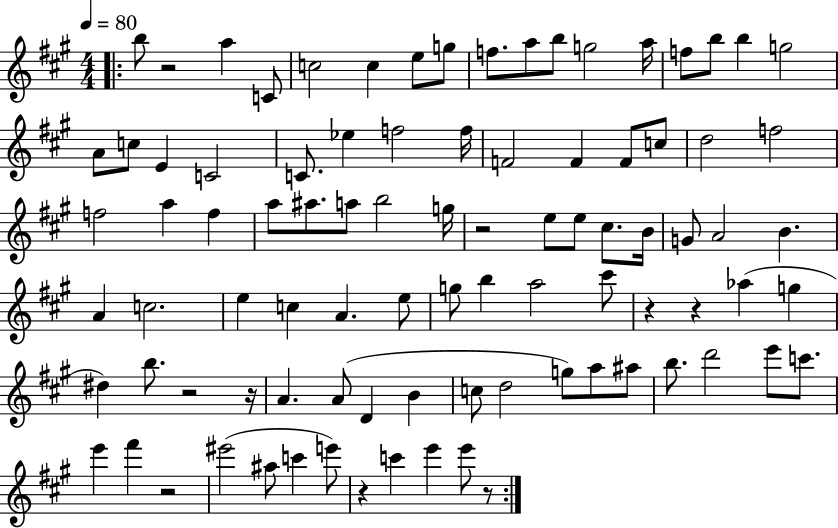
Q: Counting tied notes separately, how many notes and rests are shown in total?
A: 90